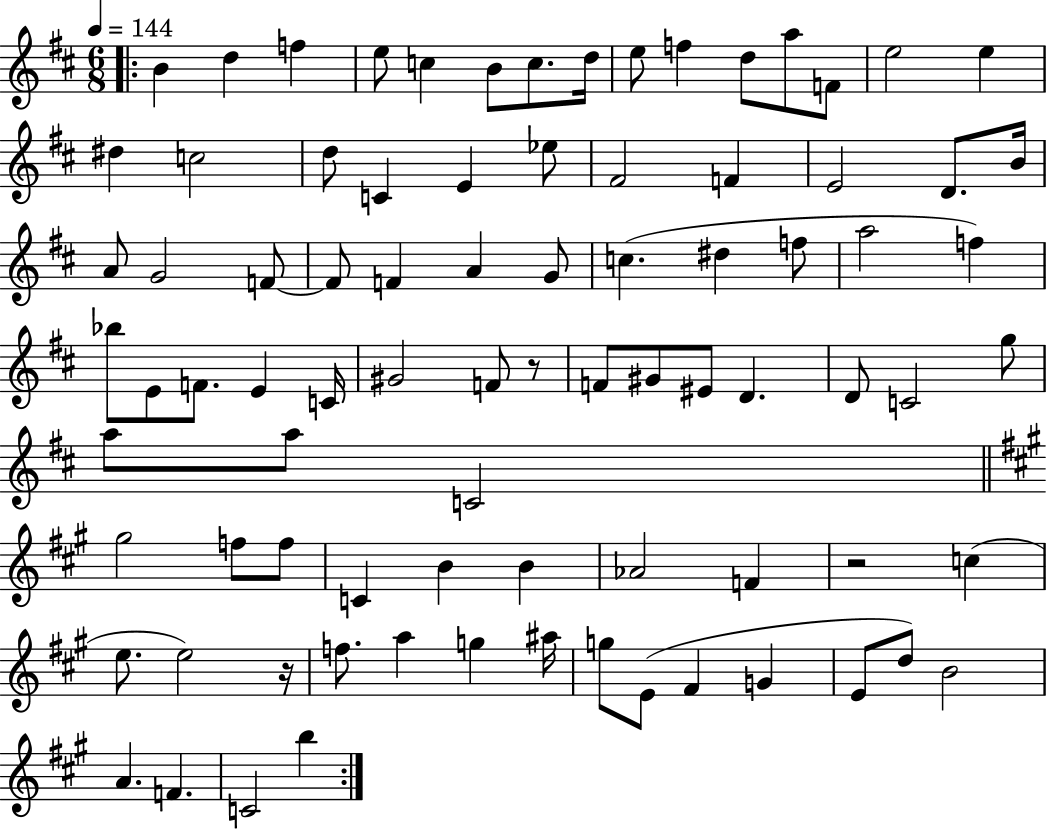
B4/q D5/q F5/q E5/e C5/q B4/e C5/e. D5/s E5/e F5/q D5/e A5/e F4/e E5/h E5/q D#5/q C5/h D5/e C4/q E4/q Eb5/e F#4/h F4/q E4/h D4/e. B4/s A4/e G4/h F4/e F4/e F4/q A4/q G4/e C5/q. D#5/q F5/e A5/h F5/q Bb5/e E4/e F4/e. E4/q C4/s G#4/h F4/e R/e F4/e G#4/e E#4/e D4/q. D4/e C4/h G5/e A5/e A5/e C4/h G#5/h F5/e F5/e C4/q B4/q B4/q Ab4/h F4/q R/h C5/q E5/e. E5/h R/s F5/e. A5/q G5/q A#5/s G5/e E4/e F#4/q G4/q E4/e D5/e B4/h A4/q. F4/q. C4/h B5/q